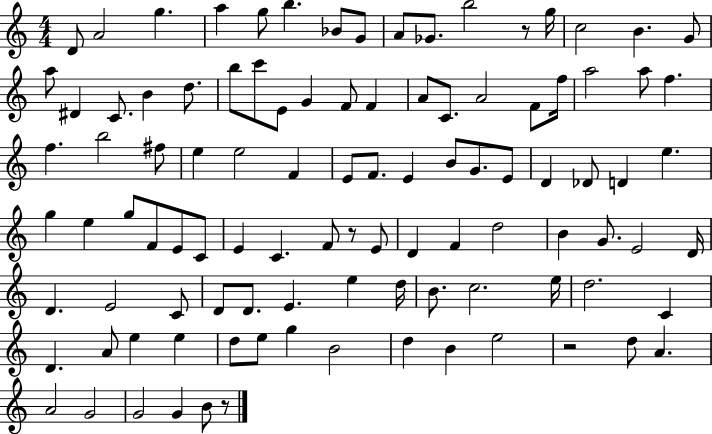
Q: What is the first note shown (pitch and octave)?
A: D4